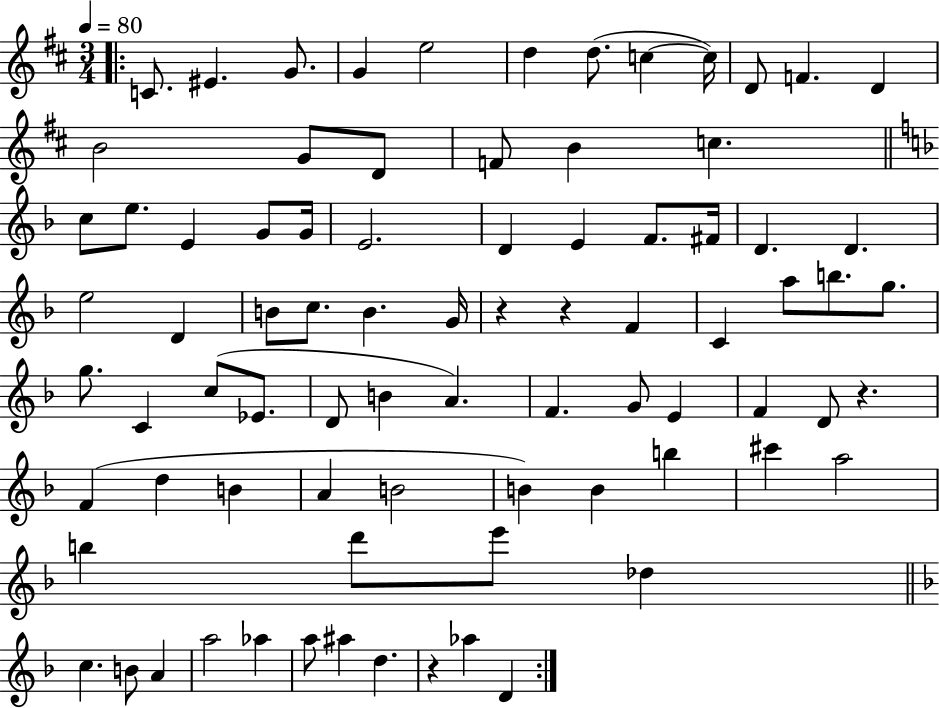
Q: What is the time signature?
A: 3/4